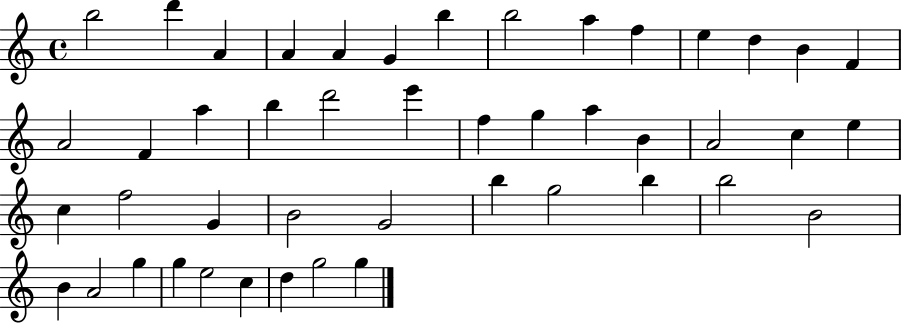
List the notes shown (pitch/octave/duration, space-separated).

B5/h D6/q A4/q A4/q A4/q G4/q B5/q B5/h A5/q F5/q E5/q D5/q B4/q F4/q A4/h F4/q A5/q B5/q D6/h E6/q F5/q G5/q A5/q B4/q A4/h C5/q E5/q C5/q F5/h G4/q B4/h G4/h B5/q G5/h B5/q B5/h B4/h B4/q A4/h G5/q G5/q E5/h C5/q D5/q G5/h G5/q